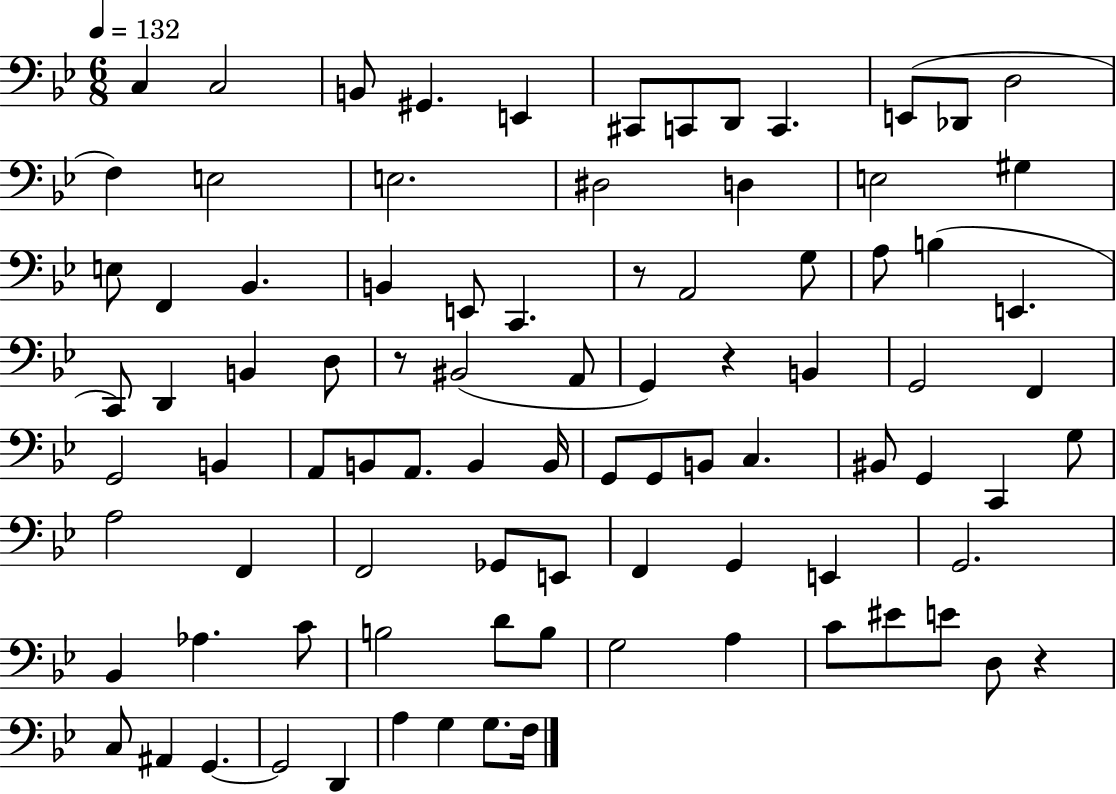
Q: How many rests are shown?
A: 4